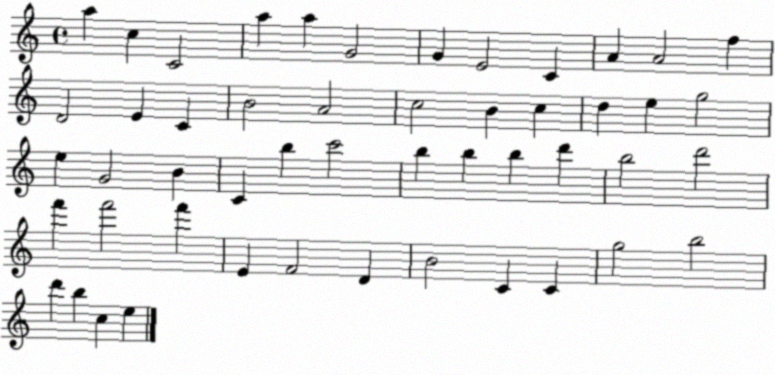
X:1
T:
M:C
L:1/8
K:C
a2 c2 C4 | a2 a2 G4 | G2 E4 C2 | A2 A4 f2 |
D4 E2 C2 | B4 A4 | c4 B2 c2 | d2 e2 g4 |
e2 G4 B2 | C2 b2 c'4 | b2 b2 b2 d'2 | b4 d'4 |
f'2 f'4 f'2 | E2 F4 D2 | B4 C2 C2 | g4 b4 |
d'2 b2 c2 e2 |]